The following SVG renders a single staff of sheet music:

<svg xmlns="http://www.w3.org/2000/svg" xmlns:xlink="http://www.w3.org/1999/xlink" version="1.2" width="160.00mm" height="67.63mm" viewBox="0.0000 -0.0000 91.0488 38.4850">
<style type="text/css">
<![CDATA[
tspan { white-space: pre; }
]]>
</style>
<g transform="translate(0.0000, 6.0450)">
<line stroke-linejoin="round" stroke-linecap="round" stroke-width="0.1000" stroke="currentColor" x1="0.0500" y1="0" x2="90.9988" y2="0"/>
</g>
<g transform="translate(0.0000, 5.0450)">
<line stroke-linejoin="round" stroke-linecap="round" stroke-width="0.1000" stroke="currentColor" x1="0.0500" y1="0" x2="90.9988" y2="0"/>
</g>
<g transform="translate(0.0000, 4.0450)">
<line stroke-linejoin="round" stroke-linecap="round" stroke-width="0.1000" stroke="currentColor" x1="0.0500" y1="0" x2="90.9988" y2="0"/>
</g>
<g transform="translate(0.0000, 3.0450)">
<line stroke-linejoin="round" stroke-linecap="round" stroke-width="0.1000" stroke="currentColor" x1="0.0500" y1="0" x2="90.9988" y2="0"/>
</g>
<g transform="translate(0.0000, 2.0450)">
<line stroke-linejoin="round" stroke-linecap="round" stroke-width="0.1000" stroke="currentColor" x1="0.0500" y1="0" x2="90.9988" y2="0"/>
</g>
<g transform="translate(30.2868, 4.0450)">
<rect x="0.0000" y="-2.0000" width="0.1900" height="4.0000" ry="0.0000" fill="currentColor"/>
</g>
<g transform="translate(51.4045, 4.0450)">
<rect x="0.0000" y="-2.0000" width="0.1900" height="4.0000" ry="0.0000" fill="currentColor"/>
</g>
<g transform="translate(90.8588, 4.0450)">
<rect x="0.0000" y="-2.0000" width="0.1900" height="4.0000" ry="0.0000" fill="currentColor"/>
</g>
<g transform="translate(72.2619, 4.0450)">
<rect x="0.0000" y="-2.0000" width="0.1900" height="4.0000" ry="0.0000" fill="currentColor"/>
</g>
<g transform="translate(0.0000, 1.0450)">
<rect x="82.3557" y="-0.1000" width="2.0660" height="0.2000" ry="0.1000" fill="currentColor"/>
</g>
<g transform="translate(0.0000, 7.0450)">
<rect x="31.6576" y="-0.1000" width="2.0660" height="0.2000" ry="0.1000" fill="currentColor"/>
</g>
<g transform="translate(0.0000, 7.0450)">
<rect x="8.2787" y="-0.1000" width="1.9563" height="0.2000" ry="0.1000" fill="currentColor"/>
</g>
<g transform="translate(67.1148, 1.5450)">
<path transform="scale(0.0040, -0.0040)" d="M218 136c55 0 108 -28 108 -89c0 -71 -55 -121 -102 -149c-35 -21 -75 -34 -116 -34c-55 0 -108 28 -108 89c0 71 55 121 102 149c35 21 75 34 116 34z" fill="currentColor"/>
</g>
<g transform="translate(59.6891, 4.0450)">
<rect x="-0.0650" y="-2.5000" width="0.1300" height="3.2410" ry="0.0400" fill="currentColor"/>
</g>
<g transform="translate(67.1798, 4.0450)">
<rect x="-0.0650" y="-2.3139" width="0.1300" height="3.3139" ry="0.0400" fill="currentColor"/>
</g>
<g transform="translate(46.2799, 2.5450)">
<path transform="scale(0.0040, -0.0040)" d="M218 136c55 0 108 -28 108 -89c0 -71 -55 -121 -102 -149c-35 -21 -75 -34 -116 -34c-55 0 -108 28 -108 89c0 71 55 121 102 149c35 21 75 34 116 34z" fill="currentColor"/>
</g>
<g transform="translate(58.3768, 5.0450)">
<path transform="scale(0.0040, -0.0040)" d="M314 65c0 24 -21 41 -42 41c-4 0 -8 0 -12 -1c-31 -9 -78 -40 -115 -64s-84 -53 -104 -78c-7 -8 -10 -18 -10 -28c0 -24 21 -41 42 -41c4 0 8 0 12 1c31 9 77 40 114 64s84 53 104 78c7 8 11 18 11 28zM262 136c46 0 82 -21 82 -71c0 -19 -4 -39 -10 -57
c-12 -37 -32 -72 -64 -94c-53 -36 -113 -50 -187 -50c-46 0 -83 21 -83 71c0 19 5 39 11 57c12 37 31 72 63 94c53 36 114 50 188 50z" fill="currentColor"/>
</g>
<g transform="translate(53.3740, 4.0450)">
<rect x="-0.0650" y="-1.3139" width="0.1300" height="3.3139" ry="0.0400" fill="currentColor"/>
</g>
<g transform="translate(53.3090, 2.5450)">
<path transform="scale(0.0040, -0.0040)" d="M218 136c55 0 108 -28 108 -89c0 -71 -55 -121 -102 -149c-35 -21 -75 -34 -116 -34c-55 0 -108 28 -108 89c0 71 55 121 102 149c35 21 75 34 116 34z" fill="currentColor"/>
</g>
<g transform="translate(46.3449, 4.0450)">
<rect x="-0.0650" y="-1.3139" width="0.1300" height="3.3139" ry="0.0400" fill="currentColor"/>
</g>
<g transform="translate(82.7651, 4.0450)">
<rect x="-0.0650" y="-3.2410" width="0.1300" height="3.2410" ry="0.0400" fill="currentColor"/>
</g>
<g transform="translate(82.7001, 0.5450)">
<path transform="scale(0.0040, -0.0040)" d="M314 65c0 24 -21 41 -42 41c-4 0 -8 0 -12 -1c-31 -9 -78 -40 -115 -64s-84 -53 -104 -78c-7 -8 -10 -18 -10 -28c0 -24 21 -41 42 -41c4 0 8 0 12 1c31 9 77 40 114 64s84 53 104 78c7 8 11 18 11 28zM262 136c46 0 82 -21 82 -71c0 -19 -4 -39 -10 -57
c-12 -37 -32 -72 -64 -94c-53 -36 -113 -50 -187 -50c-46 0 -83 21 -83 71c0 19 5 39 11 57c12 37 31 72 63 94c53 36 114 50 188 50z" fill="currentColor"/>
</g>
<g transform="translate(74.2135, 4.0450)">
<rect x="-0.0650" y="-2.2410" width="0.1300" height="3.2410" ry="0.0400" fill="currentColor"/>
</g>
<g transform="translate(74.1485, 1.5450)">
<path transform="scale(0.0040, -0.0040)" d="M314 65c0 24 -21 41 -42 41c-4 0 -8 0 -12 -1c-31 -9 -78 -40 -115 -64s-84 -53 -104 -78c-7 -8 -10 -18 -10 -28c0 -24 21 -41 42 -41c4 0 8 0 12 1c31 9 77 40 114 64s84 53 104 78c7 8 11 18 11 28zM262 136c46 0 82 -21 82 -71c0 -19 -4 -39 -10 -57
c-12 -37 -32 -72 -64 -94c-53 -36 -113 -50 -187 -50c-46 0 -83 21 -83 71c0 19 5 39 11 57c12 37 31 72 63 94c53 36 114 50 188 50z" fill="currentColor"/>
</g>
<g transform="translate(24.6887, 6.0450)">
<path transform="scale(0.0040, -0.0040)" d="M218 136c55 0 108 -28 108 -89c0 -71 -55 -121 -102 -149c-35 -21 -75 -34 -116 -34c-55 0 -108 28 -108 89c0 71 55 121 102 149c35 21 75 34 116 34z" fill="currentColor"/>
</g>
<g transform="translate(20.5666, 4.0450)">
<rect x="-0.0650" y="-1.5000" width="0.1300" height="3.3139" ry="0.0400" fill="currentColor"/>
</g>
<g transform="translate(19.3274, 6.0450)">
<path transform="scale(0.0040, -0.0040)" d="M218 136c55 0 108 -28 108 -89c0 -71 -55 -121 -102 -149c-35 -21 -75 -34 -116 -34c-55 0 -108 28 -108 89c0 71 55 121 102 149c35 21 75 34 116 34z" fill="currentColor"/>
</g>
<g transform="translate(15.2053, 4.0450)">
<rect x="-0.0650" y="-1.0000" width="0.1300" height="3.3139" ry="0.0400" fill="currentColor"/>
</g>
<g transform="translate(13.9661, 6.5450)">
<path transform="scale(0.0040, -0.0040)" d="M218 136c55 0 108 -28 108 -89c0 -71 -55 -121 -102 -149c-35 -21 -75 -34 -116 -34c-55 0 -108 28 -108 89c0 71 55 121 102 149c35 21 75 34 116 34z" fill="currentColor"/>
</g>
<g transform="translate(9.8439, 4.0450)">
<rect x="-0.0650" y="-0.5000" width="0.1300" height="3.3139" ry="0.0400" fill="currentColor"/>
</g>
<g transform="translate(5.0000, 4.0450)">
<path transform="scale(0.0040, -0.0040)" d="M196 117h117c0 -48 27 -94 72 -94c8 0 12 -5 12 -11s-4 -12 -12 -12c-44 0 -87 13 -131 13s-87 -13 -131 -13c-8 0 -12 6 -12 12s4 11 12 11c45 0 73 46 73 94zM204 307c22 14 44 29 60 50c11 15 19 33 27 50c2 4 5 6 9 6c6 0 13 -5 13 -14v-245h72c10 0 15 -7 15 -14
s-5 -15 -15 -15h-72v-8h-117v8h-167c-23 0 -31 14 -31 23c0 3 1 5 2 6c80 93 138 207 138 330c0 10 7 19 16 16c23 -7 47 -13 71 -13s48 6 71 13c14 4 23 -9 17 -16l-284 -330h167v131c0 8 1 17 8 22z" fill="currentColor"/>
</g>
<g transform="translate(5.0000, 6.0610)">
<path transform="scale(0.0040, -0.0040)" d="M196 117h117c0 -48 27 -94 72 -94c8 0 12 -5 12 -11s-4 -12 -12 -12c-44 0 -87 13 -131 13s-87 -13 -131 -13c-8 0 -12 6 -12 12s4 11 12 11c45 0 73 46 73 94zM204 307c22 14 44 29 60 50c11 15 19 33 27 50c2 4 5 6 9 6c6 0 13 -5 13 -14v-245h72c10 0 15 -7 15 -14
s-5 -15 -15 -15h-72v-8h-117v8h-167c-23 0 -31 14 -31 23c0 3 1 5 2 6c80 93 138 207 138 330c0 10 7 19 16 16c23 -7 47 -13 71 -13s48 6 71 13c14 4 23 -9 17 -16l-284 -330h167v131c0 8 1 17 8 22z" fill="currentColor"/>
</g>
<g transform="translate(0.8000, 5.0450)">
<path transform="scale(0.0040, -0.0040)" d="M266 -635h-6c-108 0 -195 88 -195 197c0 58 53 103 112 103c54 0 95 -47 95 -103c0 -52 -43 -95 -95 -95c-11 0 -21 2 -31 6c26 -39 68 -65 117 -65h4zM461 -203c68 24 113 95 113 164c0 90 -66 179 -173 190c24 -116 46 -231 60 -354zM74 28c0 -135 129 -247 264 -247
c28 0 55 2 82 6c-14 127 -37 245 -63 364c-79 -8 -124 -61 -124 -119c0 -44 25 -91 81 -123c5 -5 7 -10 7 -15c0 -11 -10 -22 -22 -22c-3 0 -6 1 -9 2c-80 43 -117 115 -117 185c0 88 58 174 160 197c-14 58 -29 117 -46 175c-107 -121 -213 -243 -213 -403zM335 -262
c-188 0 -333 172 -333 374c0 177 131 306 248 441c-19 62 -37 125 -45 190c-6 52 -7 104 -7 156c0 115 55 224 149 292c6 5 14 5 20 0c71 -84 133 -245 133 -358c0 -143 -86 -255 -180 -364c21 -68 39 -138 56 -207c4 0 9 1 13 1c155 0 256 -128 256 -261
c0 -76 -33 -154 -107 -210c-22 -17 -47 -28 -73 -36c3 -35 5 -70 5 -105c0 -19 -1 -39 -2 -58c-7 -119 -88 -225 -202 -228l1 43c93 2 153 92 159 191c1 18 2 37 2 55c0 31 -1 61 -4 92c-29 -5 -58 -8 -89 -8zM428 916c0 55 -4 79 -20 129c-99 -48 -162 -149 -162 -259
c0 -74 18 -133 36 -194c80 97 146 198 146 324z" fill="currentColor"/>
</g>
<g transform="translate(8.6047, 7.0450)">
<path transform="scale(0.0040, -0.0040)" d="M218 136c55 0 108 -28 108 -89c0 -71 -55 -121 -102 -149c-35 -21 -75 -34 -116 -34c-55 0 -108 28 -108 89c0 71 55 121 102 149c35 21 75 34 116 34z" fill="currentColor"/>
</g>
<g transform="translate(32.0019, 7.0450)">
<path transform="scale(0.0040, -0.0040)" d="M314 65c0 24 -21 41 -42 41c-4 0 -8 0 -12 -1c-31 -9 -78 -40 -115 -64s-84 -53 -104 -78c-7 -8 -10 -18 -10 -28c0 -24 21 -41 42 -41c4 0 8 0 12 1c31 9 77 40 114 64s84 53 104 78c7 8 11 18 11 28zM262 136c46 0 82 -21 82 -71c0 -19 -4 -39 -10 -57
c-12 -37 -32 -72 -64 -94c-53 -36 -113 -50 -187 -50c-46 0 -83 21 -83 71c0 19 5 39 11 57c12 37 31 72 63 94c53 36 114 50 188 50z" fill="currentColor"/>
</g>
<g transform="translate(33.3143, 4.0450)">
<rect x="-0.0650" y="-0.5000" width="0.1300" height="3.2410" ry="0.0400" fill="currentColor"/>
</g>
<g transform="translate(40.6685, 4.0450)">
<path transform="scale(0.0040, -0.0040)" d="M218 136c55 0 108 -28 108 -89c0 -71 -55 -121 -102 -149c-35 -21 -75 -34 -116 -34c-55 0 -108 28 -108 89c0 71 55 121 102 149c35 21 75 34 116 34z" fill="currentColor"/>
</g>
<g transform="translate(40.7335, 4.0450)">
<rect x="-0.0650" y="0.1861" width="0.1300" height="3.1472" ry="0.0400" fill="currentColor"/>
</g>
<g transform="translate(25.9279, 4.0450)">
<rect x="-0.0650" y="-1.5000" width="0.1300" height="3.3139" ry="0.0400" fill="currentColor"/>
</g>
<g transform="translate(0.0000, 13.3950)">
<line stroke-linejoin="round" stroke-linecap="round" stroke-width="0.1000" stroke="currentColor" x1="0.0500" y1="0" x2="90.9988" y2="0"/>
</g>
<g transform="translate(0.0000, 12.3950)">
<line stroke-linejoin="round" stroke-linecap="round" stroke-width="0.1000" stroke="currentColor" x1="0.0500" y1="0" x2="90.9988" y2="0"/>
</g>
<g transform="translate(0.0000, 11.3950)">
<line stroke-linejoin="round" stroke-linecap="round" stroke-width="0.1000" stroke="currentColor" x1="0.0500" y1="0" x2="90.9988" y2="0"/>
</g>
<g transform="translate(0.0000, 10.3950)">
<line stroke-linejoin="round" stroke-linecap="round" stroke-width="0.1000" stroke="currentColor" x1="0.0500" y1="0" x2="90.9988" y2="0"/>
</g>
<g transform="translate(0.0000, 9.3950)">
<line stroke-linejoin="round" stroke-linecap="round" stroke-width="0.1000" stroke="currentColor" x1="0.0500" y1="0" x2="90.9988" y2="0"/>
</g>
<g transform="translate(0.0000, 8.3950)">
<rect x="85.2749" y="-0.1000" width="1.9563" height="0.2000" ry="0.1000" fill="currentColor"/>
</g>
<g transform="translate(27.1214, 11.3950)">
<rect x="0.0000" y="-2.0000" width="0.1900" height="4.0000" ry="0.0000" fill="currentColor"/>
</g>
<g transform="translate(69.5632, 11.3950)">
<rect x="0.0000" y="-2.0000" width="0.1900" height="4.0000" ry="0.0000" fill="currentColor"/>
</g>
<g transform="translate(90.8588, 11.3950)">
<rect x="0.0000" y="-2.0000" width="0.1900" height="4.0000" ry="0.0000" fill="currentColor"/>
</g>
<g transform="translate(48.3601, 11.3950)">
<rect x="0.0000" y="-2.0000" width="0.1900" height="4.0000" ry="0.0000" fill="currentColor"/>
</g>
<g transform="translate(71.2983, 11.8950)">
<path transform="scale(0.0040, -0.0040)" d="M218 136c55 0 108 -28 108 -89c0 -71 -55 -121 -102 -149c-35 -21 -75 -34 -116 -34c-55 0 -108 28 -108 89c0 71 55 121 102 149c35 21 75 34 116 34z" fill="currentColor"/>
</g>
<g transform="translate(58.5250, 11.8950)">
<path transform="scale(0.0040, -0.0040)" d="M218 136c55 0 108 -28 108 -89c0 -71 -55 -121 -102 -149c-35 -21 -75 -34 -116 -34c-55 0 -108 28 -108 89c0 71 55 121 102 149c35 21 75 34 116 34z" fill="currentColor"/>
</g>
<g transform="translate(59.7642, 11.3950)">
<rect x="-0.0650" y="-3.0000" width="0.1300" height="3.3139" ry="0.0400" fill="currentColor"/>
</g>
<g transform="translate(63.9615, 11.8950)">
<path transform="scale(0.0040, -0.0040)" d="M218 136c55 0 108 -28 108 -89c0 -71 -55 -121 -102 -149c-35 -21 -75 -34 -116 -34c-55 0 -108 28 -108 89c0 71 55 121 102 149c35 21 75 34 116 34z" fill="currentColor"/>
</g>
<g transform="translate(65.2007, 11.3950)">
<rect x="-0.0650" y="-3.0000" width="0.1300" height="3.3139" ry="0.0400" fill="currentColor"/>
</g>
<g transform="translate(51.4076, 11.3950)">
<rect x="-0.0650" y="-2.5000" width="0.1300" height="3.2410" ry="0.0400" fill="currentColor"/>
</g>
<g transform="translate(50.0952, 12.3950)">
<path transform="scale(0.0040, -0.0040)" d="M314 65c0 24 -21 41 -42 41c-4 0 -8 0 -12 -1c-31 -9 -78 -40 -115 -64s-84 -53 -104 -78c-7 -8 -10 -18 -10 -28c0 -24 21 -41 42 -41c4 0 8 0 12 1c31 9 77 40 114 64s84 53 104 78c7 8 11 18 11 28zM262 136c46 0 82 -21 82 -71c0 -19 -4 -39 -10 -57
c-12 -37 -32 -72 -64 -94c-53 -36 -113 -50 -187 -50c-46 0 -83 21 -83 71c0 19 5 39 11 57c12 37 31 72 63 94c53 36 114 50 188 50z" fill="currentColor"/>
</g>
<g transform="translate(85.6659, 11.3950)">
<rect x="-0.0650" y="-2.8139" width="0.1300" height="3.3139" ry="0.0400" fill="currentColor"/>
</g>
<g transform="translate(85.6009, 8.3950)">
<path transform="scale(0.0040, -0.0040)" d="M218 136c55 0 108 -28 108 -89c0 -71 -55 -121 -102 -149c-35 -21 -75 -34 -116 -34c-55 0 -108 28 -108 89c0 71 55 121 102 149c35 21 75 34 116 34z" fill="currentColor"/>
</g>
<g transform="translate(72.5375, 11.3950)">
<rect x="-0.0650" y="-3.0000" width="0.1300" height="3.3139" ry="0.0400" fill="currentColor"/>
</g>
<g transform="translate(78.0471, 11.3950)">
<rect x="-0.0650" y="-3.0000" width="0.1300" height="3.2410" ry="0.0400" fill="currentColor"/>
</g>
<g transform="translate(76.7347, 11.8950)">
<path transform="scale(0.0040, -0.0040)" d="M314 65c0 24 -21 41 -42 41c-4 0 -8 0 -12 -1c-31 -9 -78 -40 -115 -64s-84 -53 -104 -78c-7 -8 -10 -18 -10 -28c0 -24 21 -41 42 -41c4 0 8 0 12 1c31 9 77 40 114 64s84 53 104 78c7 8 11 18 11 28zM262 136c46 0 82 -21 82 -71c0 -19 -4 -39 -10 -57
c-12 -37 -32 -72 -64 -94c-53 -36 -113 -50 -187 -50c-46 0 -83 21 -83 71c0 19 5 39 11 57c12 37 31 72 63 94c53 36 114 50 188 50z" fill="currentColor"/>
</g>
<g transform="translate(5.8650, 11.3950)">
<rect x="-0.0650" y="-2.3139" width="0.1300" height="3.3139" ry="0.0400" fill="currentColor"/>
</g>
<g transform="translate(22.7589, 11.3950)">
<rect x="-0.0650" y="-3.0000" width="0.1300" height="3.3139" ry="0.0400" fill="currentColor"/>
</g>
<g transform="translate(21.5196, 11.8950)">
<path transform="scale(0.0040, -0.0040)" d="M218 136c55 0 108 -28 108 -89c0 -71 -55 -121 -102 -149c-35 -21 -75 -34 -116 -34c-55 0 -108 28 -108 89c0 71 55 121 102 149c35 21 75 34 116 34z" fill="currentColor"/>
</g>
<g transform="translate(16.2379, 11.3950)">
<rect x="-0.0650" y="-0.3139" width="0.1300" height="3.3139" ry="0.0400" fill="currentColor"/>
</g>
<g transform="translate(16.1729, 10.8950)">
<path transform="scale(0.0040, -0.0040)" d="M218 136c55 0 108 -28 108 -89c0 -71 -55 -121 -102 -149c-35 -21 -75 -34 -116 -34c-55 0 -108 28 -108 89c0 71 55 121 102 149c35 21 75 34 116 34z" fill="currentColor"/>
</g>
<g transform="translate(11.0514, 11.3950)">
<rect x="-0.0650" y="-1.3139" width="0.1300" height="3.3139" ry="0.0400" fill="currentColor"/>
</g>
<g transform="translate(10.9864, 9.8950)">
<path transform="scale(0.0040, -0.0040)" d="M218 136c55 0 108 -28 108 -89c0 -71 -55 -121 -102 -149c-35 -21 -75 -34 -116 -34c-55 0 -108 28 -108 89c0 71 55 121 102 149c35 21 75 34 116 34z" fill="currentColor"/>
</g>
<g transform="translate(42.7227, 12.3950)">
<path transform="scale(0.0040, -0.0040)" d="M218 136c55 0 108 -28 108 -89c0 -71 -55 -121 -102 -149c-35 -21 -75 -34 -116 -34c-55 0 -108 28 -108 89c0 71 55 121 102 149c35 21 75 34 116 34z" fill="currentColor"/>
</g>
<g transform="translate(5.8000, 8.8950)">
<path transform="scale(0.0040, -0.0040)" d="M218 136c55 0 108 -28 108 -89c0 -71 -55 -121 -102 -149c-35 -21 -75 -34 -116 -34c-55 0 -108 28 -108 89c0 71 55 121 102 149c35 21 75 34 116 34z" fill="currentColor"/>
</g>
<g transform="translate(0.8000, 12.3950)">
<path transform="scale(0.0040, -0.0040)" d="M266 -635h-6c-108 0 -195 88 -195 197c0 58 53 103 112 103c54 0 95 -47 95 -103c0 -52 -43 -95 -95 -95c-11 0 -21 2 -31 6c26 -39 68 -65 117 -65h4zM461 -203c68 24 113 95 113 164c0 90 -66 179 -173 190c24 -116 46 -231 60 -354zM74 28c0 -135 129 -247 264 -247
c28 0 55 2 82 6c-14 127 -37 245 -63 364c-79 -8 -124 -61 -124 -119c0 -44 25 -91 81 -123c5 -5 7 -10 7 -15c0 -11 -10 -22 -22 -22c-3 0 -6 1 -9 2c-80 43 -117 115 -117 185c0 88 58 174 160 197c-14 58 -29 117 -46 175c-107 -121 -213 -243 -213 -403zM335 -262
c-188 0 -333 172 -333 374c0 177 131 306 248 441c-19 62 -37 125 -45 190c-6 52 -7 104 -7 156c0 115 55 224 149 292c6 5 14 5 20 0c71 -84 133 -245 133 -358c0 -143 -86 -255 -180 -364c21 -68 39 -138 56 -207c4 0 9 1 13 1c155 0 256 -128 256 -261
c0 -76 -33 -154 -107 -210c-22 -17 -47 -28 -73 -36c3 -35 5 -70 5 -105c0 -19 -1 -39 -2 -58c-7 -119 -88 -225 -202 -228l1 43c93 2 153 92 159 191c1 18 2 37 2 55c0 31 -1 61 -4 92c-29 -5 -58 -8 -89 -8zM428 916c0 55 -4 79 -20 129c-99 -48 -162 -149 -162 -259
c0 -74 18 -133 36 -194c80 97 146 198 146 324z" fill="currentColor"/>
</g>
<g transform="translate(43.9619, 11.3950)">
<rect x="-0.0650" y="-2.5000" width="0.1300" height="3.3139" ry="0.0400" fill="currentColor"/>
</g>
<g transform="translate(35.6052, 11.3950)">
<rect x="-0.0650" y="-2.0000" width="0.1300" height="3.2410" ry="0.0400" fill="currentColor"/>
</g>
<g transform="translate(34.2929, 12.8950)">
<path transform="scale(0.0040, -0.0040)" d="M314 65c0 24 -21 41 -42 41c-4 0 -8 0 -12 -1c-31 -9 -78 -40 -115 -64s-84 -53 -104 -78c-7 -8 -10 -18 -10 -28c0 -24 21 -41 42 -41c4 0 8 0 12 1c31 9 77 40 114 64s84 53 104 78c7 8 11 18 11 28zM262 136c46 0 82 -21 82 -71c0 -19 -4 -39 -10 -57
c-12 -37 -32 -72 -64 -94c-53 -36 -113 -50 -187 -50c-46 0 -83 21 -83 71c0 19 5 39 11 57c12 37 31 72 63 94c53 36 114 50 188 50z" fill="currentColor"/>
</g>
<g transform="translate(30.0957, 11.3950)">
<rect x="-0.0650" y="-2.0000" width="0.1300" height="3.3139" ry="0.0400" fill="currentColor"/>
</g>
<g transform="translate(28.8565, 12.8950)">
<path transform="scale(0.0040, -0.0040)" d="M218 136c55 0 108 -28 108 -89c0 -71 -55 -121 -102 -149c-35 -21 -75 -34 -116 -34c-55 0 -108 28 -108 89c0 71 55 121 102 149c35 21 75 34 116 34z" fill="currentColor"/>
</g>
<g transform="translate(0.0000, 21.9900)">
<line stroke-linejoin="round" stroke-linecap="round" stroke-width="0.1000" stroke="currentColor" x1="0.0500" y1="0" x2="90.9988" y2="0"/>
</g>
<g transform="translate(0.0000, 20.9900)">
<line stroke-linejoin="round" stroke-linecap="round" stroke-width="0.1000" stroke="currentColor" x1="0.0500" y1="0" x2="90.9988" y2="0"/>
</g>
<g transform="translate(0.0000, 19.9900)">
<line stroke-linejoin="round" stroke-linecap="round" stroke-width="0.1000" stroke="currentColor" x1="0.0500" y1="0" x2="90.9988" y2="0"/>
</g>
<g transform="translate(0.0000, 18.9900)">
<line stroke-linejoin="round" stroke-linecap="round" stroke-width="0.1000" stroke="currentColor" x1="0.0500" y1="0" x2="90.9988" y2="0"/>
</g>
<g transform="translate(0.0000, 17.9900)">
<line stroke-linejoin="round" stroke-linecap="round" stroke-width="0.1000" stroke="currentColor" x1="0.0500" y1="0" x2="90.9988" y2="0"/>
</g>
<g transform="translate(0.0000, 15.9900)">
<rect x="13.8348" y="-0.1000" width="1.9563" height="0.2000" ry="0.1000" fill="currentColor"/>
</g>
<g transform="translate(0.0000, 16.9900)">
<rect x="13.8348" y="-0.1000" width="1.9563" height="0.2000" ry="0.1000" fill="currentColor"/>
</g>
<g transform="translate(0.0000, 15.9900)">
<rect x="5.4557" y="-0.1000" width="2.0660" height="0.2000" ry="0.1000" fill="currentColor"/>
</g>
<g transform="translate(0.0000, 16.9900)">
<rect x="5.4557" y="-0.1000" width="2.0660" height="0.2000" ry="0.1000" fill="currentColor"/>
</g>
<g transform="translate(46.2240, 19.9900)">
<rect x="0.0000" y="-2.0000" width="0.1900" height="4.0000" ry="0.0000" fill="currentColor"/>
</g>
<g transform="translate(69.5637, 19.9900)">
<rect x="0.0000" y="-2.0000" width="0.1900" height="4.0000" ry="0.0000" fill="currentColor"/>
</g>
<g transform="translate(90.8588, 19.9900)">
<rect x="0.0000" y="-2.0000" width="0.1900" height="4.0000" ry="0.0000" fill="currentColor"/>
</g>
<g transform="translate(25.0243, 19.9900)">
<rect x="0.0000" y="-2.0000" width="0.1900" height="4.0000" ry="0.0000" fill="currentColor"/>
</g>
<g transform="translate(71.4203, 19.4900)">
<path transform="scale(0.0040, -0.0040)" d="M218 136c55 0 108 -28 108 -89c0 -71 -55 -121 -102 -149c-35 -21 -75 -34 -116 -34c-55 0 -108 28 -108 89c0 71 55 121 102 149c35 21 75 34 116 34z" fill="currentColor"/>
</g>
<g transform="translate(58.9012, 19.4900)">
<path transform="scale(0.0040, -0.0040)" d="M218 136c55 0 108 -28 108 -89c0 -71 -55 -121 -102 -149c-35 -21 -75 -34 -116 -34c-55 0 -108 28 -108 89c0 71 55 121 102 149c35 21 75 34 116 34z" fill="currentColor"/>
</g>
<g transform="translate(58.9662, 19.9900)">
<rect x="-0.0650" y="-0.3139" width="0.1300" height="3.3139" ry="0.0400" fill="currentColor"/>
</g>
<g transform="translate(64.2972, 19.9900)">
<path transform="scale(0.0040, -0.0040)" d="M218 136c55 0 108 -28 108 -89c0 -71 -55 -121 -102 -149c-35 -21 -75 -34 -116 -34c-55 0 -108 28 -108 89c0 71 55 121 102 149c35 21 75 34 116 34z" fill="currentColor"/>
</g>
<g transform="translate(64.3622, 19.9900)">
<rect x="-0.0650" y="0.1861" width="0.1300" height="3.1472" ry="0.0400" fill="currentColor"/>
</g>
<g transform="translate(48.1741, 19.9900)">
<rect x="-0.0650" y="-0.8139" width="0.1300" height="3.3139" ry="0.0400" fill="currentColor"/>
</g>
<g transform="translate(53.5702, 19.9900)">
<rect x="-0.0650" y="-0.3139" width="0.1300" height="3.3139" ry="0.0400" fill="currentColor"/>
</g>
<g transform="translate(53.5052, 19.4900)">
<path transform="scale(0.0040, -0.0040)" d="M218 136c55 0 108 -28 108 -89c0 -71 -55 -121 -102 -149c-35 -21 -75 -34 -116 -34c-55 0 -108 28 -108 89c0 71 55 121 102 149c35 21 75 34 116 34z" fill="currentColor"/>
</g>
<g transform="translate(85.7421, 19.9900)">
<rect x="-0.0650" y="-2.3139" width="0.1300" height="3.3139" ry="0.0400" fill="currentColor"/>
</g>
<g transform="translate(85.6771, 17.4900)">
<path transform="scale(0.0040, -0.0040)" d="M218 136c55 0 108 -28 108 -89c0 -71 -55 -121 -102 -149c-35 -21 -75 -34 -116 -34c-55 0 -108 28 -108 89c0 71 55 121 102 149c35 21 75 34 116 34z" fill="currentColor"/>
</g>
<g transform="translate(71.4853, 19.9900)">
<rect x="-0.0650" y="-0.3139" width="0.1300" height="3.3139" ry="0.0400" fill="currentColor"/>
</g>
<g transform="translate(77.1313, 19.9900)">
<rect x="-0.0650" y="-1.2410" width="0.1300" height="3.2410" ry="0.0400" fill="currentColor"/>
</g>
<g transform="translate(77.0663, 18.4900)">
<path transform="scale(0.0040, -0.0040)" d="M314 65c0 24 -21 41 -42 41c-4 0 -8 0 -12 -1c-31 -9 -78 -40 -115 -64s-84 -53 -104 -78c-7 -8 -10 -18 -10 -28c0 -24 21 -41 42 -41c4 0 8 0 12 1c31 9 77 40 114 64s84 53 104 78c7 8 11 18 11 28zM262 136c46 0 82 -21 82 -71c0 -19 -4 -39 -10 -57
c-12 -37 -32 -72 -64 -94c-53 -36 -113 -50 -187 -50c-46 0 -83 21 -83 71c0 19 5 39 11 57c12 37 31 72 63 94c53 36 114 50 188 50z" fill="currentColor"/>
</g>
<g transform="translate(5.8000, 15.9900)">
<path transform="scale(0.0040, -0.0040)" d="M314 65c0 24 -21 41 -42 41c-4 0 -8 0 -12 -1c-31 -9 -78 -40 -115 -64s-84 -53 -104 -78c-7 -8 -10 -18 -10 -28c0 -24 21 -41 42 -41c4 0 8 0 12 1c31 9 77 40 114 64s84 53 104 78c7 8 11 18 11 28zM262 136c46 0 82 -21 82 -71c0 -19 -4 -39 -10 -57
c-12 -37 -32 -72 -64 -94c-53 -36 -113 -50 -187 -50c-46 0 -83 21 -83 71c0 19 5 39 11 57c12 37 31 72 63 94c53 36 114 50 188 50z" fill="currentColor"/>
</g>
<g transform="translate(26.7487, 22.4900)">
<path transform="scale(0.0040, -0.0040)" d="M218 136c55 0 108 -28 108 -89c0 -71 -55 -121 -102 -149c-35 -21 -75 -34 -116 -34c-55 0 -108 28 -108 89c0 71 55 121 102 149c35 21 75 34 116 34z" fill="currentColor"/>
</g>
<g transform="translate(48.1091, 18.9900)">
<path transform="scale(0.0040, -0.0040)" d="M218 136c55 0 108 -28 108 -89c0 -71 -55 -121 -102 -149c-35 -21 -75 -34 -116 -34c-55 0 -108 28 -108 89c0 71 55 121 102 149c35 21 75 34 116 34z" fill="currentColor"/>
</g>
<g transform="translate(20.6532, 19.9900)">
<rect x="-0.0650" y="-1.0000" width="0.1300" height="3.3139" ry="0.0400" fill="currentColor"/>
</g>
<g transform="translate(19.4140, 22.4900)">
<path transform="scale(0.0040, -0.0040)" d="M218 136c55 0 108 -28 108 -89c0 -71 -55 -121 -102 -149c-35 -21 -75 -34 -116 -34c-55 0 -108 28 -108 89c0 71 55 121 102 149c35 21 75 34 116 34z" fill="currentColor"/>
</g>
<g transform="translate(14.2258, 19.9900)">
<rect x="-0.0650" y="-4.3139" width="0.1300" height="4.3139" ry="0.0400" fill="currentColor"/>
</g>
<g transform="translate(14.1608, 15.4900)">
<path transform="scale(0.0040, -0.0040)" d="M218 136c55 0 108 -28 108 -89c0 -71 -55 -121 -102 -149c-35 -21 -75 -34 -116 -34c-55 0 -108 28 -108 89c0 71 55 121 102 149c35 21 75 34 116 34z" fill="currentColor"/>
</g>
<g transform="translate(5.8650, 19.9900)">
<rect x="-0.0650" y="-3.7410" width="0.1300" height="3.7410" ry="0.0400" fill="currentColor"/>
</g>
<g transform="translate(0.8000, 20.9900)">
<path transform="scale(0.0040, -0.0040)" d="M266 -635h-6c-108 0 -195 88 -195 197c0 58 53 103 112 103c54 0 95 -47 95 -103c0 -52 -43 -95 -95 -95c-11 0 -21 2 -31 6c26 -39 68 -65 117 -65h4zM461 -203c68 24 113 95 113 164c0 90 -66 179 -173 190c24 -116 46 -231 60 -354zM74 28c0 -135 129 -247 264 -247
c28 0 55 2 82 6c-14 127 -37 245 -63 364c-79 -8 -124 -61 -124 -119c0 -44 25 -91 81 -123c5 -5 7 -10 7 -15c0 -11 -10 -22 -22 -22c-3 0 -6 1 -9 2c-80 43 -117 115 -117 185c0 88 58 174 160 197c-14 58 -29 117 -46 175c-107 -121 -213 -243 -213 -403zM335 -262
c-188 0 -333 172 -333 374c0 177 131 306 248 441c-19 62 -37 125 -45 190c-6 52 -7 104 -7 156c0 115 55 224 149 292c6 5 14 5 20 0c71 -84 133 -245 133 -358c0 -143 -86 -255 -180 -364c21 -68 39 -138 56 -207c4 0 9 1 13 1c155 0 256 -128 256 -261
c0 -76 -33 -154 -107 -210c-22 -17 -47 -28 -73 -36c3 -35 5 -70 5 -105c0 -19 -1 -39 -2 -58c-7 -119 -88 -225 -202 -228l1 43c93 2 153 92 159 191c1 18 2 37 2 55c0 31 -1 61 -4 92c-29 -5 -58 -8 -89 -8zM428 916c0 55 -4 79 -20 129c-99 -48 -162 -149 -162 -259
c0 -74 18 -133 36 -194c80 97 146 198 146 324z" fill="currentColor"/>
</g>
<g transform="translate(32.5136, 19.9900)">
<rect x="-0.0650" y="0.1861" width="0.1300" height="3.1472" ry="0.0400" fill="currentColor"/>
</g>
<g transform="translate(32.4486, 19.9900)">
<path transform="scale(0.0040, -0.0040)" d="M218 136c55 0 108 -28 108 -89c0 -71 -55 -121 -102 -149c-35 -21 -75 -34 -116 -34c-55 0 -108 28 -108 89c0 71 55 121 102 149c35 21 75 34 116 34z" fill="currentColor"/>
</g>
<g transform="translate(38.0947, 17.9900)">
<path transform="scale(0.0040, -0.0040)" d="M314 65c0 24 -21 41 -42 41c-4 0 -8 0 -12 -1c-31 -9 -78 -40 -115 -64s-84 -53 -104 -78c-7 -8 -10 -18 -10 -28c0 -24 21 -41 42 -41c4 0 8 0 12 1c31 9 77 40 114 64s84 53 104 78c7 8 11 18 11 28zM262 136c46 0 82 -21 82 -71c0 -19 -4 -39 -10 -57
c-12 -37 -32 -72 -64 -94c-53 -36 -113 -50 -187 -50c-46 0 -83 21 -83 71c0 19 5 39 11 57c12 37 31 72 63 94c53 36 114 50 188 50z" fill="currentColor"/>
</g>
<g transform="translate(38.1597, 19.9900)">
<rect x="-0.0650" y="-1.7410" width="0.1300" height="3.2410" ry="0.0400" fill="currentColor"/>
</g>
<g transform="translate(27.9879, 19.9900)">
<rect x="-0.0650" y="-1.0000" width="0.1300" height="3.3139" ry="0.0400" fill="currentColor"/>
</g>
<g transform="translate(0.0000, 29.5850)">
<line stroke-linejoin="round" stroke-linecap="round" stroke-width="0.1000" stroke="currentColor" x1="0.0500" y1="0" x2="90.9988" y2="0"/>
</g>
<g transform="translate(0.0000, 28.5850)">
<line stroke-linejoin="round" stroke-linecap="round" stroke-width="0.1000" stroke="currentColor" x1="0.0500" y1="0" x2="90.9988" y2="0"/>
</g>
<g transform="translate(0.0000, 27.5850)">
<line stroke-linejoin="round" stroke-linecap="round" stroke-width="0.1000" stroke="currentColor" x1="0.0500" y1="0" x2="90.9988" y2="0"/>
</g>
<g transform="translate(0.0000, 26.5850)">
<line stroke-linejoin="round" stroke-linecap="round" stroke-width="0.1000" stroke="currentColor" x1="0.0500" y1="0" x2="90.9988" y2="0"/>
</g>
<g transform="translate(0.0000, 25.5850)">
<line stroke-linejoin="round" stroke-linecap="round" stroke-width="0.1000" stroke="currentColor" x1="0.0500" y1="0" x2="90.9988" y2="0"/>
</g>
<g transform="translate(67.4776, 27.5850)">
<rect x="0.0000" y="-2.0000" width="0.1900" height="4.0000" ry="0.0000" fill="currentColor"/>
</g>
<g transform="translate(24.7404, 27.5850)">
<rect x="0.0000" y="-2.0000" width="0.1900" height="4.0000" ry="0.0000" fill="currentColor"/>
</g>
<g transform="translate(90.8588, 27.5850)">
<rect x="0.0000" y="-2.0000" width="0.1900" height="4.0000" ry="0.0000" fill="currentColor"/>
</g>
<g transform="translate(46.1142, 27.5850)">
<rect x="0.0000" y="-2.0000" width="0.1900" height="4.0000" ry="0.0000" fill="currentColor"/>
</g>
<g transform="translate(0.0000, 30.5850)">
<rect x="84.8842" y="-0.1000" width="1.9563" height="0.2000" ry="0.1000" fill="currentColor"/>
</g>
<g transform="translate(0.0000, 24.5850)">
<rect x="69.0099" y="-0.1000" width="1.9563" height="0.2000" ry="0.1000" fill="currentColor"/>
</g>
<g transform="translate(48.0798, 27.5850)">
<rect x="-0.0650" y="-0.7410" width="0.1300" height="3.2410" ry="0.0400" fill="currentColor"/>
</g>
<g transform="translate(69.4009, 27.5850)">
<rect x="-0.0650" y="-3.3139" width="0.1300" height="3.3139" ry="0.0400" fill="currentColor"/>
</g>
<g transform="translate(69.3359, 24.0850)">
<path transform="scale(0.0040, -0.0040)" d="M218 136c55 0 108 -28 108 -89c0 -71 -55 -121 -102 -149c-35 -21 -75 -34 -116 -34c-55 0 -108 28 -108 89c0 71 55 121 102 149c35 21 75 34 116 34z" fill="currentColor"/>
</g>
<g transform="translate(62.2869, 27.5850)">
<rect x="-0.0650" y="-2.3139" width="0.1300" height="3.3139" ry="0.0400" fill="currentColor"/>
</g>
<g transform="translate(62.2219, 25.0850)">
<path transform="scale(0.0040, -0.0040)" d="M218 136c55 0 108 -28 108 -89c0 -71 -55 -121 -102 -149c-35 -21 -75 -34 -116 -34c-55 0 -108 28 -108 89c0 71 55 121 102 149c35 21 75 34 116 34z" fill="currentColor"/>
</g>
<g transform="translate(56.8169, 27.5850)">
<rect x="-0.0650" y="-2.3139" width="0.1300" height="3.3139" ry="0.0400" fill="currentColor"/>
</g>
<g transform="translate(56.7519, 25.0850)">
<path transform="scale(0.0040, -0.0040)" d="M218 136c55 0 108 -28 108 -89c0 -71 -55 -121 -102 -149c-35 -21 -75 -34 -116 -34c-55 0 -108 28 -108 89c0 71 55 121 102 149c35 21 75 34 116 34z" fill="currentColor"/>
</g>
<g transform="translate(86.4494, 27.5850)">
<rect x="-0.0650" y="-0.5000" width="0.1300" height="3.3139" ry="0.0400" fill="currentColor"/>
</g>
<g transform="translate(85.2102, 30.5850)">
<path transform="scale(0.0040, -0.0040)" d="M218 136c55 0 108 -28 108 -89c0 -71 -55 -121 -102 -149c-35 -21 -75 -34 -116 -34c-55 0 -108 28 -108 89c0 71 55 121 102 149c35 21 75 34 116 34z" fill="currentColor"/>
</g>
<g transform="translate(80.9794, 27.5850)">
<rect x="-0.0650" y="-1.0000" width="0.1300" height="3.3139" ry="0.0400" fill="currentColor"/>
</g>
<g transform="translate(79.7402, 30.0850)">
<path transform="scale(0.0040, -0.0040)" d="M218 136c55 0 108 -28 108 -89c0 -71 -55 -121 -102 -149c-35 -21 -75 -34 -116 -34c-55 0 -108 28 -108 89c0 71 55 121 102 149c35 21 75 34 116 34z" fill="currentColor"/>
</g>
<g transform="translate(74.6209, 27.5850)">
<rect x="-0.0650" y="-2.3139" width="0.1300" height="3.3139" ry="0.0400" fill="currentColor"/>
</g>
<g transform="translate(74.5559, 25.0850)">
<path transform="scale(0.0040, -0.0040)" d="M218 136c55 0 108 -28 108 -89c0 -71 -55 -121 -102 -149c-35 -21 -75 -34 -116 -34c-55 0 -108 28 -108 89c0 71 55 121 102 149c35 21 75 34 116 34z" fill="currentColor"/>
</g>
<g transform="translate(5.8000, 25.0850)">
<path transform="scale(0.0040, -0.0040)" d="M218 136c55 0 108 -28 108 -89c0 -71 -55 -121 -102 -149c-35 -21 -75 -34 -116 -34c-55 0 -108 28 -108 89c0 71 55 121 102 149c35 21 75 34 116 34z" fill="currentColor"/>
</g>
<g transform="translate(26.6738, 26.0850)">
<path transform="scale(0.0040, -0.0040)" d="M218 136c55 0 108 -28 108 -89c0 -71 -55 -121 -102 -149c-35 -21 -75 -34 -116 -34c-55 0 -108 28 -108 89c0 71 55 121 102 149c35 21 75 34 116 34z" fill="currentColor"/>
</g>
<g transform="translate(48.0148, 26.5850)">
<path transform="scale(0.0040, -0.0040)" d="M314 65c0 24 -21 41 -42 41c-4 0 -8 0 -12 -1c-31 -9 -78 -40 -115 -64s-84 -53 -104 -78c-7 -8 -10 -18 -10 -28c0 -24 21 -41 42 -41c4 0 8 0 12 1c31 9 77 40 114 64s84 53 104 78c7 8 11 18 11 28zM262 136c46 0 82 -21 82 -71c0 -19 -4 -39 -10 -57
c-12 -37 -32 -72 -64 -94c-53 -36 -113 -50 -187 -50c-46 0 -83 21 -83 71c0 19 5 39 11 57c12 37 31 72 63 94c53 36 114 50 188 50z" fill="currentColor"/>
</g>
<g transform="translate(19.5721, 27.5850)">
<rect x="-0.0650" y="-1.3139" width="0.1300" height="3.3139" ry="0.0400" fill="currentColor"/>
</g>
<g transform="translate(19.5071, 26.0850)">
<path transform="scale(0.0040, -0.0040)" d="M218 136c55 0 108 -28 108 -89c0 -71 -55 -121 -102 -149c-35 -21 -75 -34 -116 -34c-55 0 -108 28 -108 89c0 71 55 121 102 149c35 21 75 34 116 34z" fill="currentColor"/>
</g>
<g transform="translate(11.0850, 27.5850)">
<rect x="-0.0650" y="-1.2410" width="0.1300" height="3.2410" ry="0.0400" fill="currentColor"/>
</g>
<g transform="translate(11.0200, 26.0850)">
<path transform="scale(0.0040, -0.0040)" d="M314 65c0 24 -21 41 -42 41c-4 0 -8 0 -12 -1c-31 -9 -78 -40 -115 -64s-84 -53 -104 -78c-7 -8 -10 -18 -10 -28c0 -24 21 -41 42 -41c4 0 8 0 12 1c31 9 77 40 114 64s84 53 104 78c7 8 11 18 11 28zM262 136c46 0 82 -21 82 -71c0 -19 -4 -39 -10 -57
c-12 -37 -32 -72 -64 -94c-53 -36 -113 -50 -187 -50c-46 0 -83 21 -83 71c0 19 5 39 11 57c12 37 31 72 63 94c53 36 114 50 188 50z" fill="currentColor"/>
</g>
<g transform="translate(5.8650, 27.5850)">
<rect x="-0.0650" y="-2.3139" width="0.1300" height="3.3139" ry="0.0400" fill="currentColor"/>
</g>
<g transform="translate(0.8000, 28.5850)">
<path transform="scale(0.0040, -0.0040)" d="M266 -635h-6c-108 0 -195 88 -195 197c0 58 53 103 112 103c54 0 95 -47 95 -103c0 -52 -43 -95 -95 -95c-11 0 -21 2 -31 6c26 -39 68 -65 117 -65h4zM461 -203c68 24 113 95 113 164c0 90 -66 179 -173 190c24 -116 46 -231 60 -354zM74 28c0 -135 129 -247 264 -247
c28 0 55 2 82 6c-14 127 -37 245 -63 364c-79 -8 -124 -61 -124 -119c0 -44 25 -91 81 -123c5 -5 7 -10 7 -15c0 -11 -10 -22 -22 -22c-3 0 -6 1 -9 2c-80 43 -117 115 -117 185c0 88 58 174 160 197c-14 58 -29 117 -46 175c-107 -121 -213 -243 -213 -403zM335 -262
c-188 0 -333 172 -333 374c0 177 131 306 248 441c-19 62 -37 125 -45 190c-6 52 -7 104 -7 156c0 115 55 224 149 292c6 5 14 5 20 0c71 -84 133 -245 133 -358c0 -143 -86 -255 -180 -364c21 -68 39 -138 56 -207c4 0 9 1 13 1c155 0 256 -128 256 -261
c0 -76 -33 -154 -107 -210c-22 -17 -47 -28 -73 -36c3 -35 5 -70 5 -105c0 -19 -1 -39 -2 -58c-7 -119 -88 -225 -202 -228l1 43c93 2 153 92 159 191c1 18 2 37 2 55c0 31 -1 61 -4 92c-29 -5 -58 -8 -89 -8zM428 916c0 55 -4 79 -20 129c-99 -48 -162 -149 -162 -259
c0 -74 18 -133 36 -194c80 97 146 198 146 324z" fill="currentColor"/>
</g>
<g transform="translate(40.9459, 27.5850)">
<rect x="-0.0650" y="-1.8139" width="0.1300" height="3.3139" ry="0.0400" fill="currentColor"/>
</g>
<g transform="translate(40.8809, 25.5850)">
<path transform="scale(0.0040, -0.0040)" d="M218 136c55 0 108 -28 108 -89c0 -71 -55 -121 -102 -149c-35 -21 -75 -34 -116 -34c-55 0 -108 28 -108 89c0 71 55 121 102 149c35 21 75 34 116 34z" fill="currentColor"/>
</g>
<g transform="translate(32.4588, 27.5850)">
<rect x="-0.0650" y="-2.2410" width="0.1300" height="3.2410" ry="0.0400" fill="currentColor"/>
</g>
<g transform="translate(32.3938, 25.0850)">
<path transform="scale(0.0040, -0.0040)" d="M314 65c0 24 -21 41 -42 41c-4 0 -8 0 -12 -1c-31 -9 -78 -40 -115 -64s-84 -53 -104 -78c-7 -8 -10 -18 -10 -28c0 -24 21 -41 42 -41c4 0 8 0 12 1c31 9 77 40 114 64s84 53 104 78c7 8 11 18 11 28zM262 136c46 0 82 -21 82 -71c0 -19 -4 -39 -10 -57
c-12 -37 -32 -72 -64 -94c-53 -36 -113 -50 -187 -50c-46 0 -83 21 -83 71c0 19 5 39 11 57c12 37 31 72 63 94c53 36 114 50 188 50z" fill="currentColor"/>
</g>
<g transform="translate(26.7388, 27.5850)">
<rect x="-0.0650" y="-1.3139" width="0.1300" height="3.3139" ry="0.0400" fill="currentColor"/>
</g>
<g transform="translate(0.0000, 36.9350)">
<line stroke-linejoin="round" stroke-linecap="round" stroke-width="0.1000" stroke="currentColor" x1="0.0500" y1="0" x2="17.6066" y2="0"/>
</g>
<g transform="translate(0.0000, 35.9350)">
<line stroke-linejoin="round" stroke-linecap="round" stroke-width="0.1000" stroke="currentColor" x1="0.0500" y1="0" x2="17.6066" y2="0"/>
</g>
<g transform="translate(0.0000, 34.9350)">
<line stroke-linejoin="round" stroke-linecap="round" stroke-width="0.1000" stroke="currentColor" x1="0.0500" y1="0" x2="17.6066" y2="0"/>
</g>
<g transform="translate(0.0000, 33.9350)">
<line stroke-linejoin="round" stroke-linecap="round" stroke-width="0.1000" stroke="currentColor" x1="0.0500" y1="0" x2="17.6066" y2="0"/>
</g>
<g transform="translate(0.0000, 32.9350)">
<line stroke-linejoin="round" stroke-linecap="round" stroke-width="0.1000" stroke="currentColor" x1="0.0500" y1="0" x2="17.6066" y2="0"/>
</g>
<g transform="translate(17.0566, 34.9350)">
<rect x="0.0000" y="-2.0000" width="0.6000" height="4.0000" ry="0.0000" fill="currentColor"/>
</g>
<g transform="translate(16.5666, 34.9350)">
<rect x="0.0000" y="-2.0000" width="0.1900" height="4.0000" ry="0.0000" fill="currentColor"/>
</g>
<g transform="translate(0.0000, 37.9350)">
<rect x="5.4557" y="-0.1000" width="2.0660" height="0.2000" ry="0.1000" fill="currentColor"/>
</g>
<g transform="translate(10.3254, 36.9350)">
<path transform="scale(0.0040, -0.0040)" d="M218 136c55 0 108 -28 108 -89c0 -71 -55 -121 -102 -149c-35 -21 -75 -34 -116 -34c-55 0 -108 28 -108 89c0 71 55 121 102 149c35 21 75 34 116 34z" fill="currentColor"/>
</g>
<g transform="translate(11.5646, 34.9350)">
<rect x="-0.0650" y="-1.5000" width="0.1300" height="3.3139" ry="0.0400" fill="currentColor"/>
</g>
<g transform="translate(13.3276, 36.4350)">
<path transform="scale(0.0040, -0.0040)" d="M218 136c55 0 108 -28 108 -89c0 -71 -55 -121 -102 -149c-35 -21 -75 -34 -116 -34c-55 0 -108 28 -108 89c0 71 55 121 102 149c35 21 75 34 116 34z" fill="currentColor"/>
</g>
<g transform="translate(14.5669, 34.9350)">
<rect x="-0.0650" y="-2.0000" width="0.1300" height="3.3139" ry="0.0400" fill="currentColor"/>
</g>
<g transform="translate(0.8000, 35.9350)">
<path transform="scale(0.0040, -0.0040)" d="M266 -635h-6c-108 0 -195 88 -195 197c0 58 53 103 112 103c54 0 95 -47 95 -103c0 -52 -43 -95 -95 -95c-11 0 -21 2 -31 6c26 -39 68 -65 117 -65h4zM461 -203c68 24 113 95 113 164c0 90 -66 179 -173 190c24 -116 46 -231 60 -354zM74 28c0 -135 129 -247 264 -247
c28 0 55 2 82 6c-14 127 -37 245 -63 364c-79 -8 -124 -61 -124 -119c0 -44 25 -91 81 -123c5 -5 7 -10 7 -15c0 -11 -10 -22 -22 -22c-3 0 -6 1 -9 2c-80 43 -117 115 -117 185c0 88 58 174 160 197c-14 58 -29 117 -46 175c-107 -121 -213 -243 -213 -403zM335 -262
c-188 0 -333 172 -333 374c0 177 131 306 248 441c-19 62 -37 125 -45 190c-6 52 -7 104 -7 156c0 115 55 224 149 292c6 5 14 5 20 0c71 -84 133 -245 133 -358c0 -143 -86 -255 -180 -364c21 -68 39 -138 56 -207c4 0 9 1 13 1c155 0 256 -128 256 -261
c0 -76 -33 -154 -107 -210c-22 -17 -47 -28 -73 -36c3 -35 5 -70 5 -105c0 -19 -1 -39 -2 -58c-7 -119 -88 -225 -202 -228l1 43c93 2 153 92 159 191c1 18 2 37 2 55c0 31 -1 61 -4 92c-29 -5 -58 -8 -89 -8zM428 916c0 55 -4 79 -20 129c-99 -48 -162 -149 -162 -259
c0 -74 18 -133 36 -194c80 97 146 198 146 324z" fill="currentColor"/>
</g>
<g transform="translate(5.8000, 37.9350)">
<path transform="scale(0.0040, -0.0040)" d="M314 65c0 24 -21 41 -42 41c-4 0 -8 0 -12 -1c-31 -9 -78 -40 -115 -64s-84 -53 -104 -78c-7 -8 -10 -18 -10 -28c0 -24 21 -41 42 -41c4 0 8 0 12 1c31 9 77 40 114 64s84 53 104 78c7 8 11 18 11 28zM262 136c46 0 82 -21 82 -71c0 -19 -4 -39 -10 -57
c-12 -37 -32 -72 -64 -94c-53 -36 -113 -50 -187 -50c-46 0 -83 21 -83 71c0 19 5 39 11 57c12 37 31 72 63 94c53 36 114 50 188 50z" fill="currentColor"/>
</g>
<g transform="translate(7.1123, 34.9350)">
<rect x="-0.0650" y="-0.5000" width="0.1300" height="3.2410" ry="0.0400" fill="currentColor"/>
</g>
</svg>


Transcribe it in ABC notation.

X:1
T:
M:4/4
L:1/8
K:C
C2 D2 E2 E2 | C4 B2 e2 | e2 G4 g2 | g4 b4 |
g2 e2 c2 A2 | F2 F4 G2 | G4 A2 A2 | A2 A4 a2 |
c'4 d'2 D2 | D2 B2 f4 | d2 c2 c2 B2 | c2 e4 g2 |
g2 e4 e2 | e2 g4 f2 | d4 g2 g2 | b2 g2 D2 C2 |
C4 E2 F2 |]